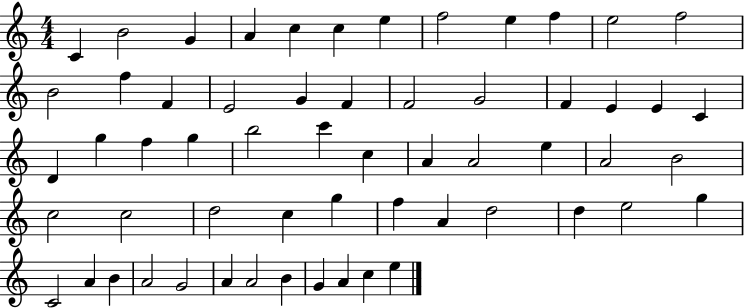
{
  \clef treble
  \numericTimeSignature
  \time 4/4
  \key c \major
  c'4 b'2 g'4 | a'4 c''4 c''4 e''4 | f''2 e''4 f''4 | e''2 f''2 | \break b'2 f''4 f'4 | e'2 g'4 f'4 | f'2 g'2 | f'4 e'4 e'4 c'4 | \break d'4 g''4 f''4 g''4 | b''2 c'''4 c''4 | a'4 a'2 e''4 | a'2 b'2 | \break c''2 c''2 | d''2 c''4 g''4 | f''4 a'4 d''2 | d''4 e''2 g''4 | \break c'2 a'4 b'4 | a'2 g'2 | a'4 a'2 b'4 | g'4 a'4 c''4 e''4 | \break \bar "|."
}